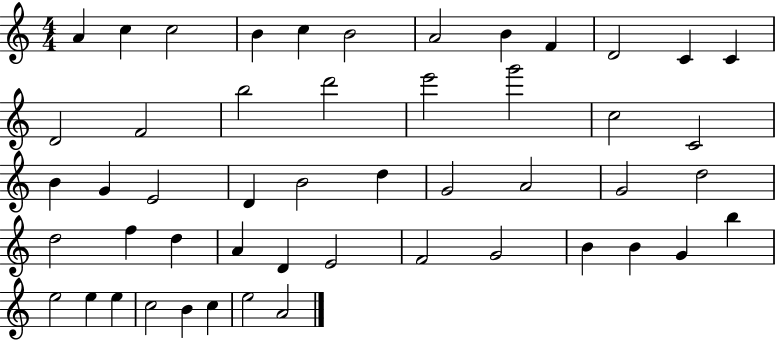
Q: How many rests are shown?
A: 0